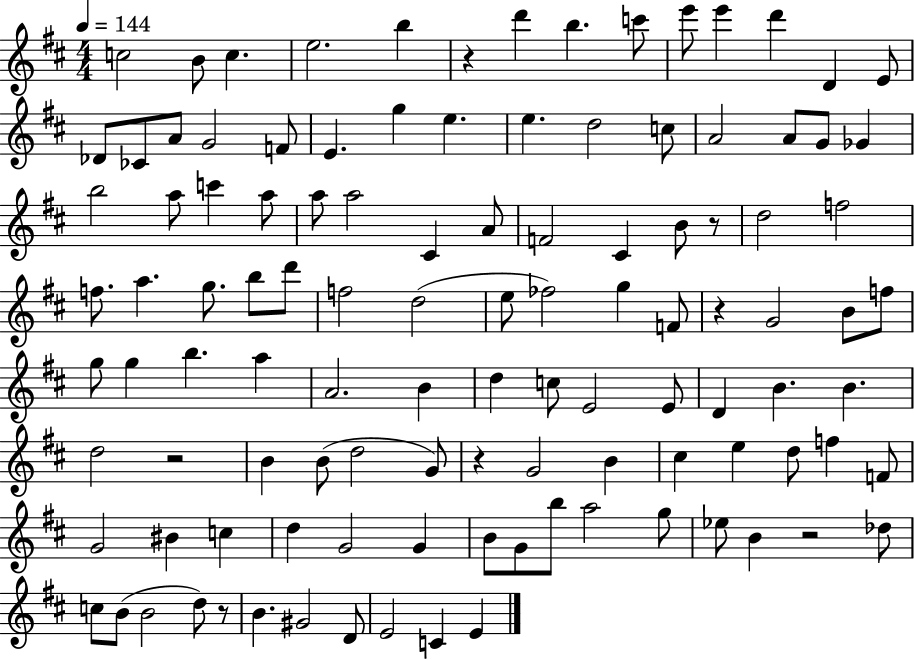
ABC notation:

X:1
T:
M:4/4
L:1/8
Q:1/4=144
K:D
=c4 B =c3 | e6 b2 | z2 d'2 b3 =c' | e' e'2 d'2 D2 E |
_D _C A G4 =F | E3 g2 e3 | e3 d4 =c | A4 A G _G2 |
b4 a =c'2 a | a a4 C2 A | =F4 C2 B z | d4 =f4 |
=f3/2 a3 g3/2 b d' | =f4 (d4 | e _f4) g2 =F | z2 G4 B =f |
g g2 b3 a2 | A6 B2 | d2 =c E4 E | D2 B3 B3 |
d4 z4 | B2 (B d4 G) | z2 G4 B2 | c2 e2 d =f2 =F |
G4 ^B2 =c2 | d2 G4 G2 | B G b a4 g | _e B2 z4 _d |
=c (B B4 d) z | B3 ^G4 D | E4 =C2 E2 |]